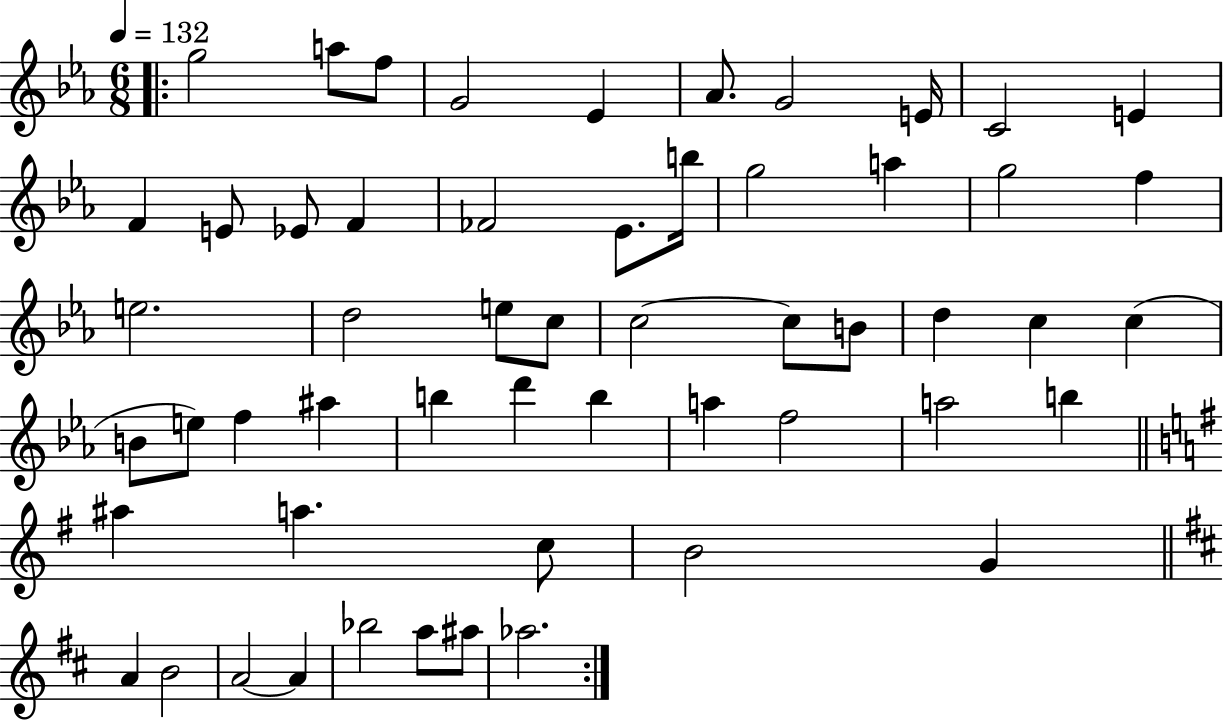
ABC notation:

X:1
T:
M:6/8
L:1/8
Q:1/4=132
K:Eb
|: g4 =a f | G4 E2 | A3/2 G4 =E/2 | C4 =E2 |
F2 =E _E F2 | _F4 E3/2 =b/2 | g4 =a2 | g4 f2 |
=e6 | d4 =e c | c4- c =B | d2 c2 (c2 |
=B =e) f2 ^a2 | =b2 d'2 =b2 | =a2 f4 | =a4 =b2 ||
K:Em
^a2 =a3 c | B4 G2 ||
K:D
A2 B4 | A4- A2 | _b4 a ^a | _a6 :|